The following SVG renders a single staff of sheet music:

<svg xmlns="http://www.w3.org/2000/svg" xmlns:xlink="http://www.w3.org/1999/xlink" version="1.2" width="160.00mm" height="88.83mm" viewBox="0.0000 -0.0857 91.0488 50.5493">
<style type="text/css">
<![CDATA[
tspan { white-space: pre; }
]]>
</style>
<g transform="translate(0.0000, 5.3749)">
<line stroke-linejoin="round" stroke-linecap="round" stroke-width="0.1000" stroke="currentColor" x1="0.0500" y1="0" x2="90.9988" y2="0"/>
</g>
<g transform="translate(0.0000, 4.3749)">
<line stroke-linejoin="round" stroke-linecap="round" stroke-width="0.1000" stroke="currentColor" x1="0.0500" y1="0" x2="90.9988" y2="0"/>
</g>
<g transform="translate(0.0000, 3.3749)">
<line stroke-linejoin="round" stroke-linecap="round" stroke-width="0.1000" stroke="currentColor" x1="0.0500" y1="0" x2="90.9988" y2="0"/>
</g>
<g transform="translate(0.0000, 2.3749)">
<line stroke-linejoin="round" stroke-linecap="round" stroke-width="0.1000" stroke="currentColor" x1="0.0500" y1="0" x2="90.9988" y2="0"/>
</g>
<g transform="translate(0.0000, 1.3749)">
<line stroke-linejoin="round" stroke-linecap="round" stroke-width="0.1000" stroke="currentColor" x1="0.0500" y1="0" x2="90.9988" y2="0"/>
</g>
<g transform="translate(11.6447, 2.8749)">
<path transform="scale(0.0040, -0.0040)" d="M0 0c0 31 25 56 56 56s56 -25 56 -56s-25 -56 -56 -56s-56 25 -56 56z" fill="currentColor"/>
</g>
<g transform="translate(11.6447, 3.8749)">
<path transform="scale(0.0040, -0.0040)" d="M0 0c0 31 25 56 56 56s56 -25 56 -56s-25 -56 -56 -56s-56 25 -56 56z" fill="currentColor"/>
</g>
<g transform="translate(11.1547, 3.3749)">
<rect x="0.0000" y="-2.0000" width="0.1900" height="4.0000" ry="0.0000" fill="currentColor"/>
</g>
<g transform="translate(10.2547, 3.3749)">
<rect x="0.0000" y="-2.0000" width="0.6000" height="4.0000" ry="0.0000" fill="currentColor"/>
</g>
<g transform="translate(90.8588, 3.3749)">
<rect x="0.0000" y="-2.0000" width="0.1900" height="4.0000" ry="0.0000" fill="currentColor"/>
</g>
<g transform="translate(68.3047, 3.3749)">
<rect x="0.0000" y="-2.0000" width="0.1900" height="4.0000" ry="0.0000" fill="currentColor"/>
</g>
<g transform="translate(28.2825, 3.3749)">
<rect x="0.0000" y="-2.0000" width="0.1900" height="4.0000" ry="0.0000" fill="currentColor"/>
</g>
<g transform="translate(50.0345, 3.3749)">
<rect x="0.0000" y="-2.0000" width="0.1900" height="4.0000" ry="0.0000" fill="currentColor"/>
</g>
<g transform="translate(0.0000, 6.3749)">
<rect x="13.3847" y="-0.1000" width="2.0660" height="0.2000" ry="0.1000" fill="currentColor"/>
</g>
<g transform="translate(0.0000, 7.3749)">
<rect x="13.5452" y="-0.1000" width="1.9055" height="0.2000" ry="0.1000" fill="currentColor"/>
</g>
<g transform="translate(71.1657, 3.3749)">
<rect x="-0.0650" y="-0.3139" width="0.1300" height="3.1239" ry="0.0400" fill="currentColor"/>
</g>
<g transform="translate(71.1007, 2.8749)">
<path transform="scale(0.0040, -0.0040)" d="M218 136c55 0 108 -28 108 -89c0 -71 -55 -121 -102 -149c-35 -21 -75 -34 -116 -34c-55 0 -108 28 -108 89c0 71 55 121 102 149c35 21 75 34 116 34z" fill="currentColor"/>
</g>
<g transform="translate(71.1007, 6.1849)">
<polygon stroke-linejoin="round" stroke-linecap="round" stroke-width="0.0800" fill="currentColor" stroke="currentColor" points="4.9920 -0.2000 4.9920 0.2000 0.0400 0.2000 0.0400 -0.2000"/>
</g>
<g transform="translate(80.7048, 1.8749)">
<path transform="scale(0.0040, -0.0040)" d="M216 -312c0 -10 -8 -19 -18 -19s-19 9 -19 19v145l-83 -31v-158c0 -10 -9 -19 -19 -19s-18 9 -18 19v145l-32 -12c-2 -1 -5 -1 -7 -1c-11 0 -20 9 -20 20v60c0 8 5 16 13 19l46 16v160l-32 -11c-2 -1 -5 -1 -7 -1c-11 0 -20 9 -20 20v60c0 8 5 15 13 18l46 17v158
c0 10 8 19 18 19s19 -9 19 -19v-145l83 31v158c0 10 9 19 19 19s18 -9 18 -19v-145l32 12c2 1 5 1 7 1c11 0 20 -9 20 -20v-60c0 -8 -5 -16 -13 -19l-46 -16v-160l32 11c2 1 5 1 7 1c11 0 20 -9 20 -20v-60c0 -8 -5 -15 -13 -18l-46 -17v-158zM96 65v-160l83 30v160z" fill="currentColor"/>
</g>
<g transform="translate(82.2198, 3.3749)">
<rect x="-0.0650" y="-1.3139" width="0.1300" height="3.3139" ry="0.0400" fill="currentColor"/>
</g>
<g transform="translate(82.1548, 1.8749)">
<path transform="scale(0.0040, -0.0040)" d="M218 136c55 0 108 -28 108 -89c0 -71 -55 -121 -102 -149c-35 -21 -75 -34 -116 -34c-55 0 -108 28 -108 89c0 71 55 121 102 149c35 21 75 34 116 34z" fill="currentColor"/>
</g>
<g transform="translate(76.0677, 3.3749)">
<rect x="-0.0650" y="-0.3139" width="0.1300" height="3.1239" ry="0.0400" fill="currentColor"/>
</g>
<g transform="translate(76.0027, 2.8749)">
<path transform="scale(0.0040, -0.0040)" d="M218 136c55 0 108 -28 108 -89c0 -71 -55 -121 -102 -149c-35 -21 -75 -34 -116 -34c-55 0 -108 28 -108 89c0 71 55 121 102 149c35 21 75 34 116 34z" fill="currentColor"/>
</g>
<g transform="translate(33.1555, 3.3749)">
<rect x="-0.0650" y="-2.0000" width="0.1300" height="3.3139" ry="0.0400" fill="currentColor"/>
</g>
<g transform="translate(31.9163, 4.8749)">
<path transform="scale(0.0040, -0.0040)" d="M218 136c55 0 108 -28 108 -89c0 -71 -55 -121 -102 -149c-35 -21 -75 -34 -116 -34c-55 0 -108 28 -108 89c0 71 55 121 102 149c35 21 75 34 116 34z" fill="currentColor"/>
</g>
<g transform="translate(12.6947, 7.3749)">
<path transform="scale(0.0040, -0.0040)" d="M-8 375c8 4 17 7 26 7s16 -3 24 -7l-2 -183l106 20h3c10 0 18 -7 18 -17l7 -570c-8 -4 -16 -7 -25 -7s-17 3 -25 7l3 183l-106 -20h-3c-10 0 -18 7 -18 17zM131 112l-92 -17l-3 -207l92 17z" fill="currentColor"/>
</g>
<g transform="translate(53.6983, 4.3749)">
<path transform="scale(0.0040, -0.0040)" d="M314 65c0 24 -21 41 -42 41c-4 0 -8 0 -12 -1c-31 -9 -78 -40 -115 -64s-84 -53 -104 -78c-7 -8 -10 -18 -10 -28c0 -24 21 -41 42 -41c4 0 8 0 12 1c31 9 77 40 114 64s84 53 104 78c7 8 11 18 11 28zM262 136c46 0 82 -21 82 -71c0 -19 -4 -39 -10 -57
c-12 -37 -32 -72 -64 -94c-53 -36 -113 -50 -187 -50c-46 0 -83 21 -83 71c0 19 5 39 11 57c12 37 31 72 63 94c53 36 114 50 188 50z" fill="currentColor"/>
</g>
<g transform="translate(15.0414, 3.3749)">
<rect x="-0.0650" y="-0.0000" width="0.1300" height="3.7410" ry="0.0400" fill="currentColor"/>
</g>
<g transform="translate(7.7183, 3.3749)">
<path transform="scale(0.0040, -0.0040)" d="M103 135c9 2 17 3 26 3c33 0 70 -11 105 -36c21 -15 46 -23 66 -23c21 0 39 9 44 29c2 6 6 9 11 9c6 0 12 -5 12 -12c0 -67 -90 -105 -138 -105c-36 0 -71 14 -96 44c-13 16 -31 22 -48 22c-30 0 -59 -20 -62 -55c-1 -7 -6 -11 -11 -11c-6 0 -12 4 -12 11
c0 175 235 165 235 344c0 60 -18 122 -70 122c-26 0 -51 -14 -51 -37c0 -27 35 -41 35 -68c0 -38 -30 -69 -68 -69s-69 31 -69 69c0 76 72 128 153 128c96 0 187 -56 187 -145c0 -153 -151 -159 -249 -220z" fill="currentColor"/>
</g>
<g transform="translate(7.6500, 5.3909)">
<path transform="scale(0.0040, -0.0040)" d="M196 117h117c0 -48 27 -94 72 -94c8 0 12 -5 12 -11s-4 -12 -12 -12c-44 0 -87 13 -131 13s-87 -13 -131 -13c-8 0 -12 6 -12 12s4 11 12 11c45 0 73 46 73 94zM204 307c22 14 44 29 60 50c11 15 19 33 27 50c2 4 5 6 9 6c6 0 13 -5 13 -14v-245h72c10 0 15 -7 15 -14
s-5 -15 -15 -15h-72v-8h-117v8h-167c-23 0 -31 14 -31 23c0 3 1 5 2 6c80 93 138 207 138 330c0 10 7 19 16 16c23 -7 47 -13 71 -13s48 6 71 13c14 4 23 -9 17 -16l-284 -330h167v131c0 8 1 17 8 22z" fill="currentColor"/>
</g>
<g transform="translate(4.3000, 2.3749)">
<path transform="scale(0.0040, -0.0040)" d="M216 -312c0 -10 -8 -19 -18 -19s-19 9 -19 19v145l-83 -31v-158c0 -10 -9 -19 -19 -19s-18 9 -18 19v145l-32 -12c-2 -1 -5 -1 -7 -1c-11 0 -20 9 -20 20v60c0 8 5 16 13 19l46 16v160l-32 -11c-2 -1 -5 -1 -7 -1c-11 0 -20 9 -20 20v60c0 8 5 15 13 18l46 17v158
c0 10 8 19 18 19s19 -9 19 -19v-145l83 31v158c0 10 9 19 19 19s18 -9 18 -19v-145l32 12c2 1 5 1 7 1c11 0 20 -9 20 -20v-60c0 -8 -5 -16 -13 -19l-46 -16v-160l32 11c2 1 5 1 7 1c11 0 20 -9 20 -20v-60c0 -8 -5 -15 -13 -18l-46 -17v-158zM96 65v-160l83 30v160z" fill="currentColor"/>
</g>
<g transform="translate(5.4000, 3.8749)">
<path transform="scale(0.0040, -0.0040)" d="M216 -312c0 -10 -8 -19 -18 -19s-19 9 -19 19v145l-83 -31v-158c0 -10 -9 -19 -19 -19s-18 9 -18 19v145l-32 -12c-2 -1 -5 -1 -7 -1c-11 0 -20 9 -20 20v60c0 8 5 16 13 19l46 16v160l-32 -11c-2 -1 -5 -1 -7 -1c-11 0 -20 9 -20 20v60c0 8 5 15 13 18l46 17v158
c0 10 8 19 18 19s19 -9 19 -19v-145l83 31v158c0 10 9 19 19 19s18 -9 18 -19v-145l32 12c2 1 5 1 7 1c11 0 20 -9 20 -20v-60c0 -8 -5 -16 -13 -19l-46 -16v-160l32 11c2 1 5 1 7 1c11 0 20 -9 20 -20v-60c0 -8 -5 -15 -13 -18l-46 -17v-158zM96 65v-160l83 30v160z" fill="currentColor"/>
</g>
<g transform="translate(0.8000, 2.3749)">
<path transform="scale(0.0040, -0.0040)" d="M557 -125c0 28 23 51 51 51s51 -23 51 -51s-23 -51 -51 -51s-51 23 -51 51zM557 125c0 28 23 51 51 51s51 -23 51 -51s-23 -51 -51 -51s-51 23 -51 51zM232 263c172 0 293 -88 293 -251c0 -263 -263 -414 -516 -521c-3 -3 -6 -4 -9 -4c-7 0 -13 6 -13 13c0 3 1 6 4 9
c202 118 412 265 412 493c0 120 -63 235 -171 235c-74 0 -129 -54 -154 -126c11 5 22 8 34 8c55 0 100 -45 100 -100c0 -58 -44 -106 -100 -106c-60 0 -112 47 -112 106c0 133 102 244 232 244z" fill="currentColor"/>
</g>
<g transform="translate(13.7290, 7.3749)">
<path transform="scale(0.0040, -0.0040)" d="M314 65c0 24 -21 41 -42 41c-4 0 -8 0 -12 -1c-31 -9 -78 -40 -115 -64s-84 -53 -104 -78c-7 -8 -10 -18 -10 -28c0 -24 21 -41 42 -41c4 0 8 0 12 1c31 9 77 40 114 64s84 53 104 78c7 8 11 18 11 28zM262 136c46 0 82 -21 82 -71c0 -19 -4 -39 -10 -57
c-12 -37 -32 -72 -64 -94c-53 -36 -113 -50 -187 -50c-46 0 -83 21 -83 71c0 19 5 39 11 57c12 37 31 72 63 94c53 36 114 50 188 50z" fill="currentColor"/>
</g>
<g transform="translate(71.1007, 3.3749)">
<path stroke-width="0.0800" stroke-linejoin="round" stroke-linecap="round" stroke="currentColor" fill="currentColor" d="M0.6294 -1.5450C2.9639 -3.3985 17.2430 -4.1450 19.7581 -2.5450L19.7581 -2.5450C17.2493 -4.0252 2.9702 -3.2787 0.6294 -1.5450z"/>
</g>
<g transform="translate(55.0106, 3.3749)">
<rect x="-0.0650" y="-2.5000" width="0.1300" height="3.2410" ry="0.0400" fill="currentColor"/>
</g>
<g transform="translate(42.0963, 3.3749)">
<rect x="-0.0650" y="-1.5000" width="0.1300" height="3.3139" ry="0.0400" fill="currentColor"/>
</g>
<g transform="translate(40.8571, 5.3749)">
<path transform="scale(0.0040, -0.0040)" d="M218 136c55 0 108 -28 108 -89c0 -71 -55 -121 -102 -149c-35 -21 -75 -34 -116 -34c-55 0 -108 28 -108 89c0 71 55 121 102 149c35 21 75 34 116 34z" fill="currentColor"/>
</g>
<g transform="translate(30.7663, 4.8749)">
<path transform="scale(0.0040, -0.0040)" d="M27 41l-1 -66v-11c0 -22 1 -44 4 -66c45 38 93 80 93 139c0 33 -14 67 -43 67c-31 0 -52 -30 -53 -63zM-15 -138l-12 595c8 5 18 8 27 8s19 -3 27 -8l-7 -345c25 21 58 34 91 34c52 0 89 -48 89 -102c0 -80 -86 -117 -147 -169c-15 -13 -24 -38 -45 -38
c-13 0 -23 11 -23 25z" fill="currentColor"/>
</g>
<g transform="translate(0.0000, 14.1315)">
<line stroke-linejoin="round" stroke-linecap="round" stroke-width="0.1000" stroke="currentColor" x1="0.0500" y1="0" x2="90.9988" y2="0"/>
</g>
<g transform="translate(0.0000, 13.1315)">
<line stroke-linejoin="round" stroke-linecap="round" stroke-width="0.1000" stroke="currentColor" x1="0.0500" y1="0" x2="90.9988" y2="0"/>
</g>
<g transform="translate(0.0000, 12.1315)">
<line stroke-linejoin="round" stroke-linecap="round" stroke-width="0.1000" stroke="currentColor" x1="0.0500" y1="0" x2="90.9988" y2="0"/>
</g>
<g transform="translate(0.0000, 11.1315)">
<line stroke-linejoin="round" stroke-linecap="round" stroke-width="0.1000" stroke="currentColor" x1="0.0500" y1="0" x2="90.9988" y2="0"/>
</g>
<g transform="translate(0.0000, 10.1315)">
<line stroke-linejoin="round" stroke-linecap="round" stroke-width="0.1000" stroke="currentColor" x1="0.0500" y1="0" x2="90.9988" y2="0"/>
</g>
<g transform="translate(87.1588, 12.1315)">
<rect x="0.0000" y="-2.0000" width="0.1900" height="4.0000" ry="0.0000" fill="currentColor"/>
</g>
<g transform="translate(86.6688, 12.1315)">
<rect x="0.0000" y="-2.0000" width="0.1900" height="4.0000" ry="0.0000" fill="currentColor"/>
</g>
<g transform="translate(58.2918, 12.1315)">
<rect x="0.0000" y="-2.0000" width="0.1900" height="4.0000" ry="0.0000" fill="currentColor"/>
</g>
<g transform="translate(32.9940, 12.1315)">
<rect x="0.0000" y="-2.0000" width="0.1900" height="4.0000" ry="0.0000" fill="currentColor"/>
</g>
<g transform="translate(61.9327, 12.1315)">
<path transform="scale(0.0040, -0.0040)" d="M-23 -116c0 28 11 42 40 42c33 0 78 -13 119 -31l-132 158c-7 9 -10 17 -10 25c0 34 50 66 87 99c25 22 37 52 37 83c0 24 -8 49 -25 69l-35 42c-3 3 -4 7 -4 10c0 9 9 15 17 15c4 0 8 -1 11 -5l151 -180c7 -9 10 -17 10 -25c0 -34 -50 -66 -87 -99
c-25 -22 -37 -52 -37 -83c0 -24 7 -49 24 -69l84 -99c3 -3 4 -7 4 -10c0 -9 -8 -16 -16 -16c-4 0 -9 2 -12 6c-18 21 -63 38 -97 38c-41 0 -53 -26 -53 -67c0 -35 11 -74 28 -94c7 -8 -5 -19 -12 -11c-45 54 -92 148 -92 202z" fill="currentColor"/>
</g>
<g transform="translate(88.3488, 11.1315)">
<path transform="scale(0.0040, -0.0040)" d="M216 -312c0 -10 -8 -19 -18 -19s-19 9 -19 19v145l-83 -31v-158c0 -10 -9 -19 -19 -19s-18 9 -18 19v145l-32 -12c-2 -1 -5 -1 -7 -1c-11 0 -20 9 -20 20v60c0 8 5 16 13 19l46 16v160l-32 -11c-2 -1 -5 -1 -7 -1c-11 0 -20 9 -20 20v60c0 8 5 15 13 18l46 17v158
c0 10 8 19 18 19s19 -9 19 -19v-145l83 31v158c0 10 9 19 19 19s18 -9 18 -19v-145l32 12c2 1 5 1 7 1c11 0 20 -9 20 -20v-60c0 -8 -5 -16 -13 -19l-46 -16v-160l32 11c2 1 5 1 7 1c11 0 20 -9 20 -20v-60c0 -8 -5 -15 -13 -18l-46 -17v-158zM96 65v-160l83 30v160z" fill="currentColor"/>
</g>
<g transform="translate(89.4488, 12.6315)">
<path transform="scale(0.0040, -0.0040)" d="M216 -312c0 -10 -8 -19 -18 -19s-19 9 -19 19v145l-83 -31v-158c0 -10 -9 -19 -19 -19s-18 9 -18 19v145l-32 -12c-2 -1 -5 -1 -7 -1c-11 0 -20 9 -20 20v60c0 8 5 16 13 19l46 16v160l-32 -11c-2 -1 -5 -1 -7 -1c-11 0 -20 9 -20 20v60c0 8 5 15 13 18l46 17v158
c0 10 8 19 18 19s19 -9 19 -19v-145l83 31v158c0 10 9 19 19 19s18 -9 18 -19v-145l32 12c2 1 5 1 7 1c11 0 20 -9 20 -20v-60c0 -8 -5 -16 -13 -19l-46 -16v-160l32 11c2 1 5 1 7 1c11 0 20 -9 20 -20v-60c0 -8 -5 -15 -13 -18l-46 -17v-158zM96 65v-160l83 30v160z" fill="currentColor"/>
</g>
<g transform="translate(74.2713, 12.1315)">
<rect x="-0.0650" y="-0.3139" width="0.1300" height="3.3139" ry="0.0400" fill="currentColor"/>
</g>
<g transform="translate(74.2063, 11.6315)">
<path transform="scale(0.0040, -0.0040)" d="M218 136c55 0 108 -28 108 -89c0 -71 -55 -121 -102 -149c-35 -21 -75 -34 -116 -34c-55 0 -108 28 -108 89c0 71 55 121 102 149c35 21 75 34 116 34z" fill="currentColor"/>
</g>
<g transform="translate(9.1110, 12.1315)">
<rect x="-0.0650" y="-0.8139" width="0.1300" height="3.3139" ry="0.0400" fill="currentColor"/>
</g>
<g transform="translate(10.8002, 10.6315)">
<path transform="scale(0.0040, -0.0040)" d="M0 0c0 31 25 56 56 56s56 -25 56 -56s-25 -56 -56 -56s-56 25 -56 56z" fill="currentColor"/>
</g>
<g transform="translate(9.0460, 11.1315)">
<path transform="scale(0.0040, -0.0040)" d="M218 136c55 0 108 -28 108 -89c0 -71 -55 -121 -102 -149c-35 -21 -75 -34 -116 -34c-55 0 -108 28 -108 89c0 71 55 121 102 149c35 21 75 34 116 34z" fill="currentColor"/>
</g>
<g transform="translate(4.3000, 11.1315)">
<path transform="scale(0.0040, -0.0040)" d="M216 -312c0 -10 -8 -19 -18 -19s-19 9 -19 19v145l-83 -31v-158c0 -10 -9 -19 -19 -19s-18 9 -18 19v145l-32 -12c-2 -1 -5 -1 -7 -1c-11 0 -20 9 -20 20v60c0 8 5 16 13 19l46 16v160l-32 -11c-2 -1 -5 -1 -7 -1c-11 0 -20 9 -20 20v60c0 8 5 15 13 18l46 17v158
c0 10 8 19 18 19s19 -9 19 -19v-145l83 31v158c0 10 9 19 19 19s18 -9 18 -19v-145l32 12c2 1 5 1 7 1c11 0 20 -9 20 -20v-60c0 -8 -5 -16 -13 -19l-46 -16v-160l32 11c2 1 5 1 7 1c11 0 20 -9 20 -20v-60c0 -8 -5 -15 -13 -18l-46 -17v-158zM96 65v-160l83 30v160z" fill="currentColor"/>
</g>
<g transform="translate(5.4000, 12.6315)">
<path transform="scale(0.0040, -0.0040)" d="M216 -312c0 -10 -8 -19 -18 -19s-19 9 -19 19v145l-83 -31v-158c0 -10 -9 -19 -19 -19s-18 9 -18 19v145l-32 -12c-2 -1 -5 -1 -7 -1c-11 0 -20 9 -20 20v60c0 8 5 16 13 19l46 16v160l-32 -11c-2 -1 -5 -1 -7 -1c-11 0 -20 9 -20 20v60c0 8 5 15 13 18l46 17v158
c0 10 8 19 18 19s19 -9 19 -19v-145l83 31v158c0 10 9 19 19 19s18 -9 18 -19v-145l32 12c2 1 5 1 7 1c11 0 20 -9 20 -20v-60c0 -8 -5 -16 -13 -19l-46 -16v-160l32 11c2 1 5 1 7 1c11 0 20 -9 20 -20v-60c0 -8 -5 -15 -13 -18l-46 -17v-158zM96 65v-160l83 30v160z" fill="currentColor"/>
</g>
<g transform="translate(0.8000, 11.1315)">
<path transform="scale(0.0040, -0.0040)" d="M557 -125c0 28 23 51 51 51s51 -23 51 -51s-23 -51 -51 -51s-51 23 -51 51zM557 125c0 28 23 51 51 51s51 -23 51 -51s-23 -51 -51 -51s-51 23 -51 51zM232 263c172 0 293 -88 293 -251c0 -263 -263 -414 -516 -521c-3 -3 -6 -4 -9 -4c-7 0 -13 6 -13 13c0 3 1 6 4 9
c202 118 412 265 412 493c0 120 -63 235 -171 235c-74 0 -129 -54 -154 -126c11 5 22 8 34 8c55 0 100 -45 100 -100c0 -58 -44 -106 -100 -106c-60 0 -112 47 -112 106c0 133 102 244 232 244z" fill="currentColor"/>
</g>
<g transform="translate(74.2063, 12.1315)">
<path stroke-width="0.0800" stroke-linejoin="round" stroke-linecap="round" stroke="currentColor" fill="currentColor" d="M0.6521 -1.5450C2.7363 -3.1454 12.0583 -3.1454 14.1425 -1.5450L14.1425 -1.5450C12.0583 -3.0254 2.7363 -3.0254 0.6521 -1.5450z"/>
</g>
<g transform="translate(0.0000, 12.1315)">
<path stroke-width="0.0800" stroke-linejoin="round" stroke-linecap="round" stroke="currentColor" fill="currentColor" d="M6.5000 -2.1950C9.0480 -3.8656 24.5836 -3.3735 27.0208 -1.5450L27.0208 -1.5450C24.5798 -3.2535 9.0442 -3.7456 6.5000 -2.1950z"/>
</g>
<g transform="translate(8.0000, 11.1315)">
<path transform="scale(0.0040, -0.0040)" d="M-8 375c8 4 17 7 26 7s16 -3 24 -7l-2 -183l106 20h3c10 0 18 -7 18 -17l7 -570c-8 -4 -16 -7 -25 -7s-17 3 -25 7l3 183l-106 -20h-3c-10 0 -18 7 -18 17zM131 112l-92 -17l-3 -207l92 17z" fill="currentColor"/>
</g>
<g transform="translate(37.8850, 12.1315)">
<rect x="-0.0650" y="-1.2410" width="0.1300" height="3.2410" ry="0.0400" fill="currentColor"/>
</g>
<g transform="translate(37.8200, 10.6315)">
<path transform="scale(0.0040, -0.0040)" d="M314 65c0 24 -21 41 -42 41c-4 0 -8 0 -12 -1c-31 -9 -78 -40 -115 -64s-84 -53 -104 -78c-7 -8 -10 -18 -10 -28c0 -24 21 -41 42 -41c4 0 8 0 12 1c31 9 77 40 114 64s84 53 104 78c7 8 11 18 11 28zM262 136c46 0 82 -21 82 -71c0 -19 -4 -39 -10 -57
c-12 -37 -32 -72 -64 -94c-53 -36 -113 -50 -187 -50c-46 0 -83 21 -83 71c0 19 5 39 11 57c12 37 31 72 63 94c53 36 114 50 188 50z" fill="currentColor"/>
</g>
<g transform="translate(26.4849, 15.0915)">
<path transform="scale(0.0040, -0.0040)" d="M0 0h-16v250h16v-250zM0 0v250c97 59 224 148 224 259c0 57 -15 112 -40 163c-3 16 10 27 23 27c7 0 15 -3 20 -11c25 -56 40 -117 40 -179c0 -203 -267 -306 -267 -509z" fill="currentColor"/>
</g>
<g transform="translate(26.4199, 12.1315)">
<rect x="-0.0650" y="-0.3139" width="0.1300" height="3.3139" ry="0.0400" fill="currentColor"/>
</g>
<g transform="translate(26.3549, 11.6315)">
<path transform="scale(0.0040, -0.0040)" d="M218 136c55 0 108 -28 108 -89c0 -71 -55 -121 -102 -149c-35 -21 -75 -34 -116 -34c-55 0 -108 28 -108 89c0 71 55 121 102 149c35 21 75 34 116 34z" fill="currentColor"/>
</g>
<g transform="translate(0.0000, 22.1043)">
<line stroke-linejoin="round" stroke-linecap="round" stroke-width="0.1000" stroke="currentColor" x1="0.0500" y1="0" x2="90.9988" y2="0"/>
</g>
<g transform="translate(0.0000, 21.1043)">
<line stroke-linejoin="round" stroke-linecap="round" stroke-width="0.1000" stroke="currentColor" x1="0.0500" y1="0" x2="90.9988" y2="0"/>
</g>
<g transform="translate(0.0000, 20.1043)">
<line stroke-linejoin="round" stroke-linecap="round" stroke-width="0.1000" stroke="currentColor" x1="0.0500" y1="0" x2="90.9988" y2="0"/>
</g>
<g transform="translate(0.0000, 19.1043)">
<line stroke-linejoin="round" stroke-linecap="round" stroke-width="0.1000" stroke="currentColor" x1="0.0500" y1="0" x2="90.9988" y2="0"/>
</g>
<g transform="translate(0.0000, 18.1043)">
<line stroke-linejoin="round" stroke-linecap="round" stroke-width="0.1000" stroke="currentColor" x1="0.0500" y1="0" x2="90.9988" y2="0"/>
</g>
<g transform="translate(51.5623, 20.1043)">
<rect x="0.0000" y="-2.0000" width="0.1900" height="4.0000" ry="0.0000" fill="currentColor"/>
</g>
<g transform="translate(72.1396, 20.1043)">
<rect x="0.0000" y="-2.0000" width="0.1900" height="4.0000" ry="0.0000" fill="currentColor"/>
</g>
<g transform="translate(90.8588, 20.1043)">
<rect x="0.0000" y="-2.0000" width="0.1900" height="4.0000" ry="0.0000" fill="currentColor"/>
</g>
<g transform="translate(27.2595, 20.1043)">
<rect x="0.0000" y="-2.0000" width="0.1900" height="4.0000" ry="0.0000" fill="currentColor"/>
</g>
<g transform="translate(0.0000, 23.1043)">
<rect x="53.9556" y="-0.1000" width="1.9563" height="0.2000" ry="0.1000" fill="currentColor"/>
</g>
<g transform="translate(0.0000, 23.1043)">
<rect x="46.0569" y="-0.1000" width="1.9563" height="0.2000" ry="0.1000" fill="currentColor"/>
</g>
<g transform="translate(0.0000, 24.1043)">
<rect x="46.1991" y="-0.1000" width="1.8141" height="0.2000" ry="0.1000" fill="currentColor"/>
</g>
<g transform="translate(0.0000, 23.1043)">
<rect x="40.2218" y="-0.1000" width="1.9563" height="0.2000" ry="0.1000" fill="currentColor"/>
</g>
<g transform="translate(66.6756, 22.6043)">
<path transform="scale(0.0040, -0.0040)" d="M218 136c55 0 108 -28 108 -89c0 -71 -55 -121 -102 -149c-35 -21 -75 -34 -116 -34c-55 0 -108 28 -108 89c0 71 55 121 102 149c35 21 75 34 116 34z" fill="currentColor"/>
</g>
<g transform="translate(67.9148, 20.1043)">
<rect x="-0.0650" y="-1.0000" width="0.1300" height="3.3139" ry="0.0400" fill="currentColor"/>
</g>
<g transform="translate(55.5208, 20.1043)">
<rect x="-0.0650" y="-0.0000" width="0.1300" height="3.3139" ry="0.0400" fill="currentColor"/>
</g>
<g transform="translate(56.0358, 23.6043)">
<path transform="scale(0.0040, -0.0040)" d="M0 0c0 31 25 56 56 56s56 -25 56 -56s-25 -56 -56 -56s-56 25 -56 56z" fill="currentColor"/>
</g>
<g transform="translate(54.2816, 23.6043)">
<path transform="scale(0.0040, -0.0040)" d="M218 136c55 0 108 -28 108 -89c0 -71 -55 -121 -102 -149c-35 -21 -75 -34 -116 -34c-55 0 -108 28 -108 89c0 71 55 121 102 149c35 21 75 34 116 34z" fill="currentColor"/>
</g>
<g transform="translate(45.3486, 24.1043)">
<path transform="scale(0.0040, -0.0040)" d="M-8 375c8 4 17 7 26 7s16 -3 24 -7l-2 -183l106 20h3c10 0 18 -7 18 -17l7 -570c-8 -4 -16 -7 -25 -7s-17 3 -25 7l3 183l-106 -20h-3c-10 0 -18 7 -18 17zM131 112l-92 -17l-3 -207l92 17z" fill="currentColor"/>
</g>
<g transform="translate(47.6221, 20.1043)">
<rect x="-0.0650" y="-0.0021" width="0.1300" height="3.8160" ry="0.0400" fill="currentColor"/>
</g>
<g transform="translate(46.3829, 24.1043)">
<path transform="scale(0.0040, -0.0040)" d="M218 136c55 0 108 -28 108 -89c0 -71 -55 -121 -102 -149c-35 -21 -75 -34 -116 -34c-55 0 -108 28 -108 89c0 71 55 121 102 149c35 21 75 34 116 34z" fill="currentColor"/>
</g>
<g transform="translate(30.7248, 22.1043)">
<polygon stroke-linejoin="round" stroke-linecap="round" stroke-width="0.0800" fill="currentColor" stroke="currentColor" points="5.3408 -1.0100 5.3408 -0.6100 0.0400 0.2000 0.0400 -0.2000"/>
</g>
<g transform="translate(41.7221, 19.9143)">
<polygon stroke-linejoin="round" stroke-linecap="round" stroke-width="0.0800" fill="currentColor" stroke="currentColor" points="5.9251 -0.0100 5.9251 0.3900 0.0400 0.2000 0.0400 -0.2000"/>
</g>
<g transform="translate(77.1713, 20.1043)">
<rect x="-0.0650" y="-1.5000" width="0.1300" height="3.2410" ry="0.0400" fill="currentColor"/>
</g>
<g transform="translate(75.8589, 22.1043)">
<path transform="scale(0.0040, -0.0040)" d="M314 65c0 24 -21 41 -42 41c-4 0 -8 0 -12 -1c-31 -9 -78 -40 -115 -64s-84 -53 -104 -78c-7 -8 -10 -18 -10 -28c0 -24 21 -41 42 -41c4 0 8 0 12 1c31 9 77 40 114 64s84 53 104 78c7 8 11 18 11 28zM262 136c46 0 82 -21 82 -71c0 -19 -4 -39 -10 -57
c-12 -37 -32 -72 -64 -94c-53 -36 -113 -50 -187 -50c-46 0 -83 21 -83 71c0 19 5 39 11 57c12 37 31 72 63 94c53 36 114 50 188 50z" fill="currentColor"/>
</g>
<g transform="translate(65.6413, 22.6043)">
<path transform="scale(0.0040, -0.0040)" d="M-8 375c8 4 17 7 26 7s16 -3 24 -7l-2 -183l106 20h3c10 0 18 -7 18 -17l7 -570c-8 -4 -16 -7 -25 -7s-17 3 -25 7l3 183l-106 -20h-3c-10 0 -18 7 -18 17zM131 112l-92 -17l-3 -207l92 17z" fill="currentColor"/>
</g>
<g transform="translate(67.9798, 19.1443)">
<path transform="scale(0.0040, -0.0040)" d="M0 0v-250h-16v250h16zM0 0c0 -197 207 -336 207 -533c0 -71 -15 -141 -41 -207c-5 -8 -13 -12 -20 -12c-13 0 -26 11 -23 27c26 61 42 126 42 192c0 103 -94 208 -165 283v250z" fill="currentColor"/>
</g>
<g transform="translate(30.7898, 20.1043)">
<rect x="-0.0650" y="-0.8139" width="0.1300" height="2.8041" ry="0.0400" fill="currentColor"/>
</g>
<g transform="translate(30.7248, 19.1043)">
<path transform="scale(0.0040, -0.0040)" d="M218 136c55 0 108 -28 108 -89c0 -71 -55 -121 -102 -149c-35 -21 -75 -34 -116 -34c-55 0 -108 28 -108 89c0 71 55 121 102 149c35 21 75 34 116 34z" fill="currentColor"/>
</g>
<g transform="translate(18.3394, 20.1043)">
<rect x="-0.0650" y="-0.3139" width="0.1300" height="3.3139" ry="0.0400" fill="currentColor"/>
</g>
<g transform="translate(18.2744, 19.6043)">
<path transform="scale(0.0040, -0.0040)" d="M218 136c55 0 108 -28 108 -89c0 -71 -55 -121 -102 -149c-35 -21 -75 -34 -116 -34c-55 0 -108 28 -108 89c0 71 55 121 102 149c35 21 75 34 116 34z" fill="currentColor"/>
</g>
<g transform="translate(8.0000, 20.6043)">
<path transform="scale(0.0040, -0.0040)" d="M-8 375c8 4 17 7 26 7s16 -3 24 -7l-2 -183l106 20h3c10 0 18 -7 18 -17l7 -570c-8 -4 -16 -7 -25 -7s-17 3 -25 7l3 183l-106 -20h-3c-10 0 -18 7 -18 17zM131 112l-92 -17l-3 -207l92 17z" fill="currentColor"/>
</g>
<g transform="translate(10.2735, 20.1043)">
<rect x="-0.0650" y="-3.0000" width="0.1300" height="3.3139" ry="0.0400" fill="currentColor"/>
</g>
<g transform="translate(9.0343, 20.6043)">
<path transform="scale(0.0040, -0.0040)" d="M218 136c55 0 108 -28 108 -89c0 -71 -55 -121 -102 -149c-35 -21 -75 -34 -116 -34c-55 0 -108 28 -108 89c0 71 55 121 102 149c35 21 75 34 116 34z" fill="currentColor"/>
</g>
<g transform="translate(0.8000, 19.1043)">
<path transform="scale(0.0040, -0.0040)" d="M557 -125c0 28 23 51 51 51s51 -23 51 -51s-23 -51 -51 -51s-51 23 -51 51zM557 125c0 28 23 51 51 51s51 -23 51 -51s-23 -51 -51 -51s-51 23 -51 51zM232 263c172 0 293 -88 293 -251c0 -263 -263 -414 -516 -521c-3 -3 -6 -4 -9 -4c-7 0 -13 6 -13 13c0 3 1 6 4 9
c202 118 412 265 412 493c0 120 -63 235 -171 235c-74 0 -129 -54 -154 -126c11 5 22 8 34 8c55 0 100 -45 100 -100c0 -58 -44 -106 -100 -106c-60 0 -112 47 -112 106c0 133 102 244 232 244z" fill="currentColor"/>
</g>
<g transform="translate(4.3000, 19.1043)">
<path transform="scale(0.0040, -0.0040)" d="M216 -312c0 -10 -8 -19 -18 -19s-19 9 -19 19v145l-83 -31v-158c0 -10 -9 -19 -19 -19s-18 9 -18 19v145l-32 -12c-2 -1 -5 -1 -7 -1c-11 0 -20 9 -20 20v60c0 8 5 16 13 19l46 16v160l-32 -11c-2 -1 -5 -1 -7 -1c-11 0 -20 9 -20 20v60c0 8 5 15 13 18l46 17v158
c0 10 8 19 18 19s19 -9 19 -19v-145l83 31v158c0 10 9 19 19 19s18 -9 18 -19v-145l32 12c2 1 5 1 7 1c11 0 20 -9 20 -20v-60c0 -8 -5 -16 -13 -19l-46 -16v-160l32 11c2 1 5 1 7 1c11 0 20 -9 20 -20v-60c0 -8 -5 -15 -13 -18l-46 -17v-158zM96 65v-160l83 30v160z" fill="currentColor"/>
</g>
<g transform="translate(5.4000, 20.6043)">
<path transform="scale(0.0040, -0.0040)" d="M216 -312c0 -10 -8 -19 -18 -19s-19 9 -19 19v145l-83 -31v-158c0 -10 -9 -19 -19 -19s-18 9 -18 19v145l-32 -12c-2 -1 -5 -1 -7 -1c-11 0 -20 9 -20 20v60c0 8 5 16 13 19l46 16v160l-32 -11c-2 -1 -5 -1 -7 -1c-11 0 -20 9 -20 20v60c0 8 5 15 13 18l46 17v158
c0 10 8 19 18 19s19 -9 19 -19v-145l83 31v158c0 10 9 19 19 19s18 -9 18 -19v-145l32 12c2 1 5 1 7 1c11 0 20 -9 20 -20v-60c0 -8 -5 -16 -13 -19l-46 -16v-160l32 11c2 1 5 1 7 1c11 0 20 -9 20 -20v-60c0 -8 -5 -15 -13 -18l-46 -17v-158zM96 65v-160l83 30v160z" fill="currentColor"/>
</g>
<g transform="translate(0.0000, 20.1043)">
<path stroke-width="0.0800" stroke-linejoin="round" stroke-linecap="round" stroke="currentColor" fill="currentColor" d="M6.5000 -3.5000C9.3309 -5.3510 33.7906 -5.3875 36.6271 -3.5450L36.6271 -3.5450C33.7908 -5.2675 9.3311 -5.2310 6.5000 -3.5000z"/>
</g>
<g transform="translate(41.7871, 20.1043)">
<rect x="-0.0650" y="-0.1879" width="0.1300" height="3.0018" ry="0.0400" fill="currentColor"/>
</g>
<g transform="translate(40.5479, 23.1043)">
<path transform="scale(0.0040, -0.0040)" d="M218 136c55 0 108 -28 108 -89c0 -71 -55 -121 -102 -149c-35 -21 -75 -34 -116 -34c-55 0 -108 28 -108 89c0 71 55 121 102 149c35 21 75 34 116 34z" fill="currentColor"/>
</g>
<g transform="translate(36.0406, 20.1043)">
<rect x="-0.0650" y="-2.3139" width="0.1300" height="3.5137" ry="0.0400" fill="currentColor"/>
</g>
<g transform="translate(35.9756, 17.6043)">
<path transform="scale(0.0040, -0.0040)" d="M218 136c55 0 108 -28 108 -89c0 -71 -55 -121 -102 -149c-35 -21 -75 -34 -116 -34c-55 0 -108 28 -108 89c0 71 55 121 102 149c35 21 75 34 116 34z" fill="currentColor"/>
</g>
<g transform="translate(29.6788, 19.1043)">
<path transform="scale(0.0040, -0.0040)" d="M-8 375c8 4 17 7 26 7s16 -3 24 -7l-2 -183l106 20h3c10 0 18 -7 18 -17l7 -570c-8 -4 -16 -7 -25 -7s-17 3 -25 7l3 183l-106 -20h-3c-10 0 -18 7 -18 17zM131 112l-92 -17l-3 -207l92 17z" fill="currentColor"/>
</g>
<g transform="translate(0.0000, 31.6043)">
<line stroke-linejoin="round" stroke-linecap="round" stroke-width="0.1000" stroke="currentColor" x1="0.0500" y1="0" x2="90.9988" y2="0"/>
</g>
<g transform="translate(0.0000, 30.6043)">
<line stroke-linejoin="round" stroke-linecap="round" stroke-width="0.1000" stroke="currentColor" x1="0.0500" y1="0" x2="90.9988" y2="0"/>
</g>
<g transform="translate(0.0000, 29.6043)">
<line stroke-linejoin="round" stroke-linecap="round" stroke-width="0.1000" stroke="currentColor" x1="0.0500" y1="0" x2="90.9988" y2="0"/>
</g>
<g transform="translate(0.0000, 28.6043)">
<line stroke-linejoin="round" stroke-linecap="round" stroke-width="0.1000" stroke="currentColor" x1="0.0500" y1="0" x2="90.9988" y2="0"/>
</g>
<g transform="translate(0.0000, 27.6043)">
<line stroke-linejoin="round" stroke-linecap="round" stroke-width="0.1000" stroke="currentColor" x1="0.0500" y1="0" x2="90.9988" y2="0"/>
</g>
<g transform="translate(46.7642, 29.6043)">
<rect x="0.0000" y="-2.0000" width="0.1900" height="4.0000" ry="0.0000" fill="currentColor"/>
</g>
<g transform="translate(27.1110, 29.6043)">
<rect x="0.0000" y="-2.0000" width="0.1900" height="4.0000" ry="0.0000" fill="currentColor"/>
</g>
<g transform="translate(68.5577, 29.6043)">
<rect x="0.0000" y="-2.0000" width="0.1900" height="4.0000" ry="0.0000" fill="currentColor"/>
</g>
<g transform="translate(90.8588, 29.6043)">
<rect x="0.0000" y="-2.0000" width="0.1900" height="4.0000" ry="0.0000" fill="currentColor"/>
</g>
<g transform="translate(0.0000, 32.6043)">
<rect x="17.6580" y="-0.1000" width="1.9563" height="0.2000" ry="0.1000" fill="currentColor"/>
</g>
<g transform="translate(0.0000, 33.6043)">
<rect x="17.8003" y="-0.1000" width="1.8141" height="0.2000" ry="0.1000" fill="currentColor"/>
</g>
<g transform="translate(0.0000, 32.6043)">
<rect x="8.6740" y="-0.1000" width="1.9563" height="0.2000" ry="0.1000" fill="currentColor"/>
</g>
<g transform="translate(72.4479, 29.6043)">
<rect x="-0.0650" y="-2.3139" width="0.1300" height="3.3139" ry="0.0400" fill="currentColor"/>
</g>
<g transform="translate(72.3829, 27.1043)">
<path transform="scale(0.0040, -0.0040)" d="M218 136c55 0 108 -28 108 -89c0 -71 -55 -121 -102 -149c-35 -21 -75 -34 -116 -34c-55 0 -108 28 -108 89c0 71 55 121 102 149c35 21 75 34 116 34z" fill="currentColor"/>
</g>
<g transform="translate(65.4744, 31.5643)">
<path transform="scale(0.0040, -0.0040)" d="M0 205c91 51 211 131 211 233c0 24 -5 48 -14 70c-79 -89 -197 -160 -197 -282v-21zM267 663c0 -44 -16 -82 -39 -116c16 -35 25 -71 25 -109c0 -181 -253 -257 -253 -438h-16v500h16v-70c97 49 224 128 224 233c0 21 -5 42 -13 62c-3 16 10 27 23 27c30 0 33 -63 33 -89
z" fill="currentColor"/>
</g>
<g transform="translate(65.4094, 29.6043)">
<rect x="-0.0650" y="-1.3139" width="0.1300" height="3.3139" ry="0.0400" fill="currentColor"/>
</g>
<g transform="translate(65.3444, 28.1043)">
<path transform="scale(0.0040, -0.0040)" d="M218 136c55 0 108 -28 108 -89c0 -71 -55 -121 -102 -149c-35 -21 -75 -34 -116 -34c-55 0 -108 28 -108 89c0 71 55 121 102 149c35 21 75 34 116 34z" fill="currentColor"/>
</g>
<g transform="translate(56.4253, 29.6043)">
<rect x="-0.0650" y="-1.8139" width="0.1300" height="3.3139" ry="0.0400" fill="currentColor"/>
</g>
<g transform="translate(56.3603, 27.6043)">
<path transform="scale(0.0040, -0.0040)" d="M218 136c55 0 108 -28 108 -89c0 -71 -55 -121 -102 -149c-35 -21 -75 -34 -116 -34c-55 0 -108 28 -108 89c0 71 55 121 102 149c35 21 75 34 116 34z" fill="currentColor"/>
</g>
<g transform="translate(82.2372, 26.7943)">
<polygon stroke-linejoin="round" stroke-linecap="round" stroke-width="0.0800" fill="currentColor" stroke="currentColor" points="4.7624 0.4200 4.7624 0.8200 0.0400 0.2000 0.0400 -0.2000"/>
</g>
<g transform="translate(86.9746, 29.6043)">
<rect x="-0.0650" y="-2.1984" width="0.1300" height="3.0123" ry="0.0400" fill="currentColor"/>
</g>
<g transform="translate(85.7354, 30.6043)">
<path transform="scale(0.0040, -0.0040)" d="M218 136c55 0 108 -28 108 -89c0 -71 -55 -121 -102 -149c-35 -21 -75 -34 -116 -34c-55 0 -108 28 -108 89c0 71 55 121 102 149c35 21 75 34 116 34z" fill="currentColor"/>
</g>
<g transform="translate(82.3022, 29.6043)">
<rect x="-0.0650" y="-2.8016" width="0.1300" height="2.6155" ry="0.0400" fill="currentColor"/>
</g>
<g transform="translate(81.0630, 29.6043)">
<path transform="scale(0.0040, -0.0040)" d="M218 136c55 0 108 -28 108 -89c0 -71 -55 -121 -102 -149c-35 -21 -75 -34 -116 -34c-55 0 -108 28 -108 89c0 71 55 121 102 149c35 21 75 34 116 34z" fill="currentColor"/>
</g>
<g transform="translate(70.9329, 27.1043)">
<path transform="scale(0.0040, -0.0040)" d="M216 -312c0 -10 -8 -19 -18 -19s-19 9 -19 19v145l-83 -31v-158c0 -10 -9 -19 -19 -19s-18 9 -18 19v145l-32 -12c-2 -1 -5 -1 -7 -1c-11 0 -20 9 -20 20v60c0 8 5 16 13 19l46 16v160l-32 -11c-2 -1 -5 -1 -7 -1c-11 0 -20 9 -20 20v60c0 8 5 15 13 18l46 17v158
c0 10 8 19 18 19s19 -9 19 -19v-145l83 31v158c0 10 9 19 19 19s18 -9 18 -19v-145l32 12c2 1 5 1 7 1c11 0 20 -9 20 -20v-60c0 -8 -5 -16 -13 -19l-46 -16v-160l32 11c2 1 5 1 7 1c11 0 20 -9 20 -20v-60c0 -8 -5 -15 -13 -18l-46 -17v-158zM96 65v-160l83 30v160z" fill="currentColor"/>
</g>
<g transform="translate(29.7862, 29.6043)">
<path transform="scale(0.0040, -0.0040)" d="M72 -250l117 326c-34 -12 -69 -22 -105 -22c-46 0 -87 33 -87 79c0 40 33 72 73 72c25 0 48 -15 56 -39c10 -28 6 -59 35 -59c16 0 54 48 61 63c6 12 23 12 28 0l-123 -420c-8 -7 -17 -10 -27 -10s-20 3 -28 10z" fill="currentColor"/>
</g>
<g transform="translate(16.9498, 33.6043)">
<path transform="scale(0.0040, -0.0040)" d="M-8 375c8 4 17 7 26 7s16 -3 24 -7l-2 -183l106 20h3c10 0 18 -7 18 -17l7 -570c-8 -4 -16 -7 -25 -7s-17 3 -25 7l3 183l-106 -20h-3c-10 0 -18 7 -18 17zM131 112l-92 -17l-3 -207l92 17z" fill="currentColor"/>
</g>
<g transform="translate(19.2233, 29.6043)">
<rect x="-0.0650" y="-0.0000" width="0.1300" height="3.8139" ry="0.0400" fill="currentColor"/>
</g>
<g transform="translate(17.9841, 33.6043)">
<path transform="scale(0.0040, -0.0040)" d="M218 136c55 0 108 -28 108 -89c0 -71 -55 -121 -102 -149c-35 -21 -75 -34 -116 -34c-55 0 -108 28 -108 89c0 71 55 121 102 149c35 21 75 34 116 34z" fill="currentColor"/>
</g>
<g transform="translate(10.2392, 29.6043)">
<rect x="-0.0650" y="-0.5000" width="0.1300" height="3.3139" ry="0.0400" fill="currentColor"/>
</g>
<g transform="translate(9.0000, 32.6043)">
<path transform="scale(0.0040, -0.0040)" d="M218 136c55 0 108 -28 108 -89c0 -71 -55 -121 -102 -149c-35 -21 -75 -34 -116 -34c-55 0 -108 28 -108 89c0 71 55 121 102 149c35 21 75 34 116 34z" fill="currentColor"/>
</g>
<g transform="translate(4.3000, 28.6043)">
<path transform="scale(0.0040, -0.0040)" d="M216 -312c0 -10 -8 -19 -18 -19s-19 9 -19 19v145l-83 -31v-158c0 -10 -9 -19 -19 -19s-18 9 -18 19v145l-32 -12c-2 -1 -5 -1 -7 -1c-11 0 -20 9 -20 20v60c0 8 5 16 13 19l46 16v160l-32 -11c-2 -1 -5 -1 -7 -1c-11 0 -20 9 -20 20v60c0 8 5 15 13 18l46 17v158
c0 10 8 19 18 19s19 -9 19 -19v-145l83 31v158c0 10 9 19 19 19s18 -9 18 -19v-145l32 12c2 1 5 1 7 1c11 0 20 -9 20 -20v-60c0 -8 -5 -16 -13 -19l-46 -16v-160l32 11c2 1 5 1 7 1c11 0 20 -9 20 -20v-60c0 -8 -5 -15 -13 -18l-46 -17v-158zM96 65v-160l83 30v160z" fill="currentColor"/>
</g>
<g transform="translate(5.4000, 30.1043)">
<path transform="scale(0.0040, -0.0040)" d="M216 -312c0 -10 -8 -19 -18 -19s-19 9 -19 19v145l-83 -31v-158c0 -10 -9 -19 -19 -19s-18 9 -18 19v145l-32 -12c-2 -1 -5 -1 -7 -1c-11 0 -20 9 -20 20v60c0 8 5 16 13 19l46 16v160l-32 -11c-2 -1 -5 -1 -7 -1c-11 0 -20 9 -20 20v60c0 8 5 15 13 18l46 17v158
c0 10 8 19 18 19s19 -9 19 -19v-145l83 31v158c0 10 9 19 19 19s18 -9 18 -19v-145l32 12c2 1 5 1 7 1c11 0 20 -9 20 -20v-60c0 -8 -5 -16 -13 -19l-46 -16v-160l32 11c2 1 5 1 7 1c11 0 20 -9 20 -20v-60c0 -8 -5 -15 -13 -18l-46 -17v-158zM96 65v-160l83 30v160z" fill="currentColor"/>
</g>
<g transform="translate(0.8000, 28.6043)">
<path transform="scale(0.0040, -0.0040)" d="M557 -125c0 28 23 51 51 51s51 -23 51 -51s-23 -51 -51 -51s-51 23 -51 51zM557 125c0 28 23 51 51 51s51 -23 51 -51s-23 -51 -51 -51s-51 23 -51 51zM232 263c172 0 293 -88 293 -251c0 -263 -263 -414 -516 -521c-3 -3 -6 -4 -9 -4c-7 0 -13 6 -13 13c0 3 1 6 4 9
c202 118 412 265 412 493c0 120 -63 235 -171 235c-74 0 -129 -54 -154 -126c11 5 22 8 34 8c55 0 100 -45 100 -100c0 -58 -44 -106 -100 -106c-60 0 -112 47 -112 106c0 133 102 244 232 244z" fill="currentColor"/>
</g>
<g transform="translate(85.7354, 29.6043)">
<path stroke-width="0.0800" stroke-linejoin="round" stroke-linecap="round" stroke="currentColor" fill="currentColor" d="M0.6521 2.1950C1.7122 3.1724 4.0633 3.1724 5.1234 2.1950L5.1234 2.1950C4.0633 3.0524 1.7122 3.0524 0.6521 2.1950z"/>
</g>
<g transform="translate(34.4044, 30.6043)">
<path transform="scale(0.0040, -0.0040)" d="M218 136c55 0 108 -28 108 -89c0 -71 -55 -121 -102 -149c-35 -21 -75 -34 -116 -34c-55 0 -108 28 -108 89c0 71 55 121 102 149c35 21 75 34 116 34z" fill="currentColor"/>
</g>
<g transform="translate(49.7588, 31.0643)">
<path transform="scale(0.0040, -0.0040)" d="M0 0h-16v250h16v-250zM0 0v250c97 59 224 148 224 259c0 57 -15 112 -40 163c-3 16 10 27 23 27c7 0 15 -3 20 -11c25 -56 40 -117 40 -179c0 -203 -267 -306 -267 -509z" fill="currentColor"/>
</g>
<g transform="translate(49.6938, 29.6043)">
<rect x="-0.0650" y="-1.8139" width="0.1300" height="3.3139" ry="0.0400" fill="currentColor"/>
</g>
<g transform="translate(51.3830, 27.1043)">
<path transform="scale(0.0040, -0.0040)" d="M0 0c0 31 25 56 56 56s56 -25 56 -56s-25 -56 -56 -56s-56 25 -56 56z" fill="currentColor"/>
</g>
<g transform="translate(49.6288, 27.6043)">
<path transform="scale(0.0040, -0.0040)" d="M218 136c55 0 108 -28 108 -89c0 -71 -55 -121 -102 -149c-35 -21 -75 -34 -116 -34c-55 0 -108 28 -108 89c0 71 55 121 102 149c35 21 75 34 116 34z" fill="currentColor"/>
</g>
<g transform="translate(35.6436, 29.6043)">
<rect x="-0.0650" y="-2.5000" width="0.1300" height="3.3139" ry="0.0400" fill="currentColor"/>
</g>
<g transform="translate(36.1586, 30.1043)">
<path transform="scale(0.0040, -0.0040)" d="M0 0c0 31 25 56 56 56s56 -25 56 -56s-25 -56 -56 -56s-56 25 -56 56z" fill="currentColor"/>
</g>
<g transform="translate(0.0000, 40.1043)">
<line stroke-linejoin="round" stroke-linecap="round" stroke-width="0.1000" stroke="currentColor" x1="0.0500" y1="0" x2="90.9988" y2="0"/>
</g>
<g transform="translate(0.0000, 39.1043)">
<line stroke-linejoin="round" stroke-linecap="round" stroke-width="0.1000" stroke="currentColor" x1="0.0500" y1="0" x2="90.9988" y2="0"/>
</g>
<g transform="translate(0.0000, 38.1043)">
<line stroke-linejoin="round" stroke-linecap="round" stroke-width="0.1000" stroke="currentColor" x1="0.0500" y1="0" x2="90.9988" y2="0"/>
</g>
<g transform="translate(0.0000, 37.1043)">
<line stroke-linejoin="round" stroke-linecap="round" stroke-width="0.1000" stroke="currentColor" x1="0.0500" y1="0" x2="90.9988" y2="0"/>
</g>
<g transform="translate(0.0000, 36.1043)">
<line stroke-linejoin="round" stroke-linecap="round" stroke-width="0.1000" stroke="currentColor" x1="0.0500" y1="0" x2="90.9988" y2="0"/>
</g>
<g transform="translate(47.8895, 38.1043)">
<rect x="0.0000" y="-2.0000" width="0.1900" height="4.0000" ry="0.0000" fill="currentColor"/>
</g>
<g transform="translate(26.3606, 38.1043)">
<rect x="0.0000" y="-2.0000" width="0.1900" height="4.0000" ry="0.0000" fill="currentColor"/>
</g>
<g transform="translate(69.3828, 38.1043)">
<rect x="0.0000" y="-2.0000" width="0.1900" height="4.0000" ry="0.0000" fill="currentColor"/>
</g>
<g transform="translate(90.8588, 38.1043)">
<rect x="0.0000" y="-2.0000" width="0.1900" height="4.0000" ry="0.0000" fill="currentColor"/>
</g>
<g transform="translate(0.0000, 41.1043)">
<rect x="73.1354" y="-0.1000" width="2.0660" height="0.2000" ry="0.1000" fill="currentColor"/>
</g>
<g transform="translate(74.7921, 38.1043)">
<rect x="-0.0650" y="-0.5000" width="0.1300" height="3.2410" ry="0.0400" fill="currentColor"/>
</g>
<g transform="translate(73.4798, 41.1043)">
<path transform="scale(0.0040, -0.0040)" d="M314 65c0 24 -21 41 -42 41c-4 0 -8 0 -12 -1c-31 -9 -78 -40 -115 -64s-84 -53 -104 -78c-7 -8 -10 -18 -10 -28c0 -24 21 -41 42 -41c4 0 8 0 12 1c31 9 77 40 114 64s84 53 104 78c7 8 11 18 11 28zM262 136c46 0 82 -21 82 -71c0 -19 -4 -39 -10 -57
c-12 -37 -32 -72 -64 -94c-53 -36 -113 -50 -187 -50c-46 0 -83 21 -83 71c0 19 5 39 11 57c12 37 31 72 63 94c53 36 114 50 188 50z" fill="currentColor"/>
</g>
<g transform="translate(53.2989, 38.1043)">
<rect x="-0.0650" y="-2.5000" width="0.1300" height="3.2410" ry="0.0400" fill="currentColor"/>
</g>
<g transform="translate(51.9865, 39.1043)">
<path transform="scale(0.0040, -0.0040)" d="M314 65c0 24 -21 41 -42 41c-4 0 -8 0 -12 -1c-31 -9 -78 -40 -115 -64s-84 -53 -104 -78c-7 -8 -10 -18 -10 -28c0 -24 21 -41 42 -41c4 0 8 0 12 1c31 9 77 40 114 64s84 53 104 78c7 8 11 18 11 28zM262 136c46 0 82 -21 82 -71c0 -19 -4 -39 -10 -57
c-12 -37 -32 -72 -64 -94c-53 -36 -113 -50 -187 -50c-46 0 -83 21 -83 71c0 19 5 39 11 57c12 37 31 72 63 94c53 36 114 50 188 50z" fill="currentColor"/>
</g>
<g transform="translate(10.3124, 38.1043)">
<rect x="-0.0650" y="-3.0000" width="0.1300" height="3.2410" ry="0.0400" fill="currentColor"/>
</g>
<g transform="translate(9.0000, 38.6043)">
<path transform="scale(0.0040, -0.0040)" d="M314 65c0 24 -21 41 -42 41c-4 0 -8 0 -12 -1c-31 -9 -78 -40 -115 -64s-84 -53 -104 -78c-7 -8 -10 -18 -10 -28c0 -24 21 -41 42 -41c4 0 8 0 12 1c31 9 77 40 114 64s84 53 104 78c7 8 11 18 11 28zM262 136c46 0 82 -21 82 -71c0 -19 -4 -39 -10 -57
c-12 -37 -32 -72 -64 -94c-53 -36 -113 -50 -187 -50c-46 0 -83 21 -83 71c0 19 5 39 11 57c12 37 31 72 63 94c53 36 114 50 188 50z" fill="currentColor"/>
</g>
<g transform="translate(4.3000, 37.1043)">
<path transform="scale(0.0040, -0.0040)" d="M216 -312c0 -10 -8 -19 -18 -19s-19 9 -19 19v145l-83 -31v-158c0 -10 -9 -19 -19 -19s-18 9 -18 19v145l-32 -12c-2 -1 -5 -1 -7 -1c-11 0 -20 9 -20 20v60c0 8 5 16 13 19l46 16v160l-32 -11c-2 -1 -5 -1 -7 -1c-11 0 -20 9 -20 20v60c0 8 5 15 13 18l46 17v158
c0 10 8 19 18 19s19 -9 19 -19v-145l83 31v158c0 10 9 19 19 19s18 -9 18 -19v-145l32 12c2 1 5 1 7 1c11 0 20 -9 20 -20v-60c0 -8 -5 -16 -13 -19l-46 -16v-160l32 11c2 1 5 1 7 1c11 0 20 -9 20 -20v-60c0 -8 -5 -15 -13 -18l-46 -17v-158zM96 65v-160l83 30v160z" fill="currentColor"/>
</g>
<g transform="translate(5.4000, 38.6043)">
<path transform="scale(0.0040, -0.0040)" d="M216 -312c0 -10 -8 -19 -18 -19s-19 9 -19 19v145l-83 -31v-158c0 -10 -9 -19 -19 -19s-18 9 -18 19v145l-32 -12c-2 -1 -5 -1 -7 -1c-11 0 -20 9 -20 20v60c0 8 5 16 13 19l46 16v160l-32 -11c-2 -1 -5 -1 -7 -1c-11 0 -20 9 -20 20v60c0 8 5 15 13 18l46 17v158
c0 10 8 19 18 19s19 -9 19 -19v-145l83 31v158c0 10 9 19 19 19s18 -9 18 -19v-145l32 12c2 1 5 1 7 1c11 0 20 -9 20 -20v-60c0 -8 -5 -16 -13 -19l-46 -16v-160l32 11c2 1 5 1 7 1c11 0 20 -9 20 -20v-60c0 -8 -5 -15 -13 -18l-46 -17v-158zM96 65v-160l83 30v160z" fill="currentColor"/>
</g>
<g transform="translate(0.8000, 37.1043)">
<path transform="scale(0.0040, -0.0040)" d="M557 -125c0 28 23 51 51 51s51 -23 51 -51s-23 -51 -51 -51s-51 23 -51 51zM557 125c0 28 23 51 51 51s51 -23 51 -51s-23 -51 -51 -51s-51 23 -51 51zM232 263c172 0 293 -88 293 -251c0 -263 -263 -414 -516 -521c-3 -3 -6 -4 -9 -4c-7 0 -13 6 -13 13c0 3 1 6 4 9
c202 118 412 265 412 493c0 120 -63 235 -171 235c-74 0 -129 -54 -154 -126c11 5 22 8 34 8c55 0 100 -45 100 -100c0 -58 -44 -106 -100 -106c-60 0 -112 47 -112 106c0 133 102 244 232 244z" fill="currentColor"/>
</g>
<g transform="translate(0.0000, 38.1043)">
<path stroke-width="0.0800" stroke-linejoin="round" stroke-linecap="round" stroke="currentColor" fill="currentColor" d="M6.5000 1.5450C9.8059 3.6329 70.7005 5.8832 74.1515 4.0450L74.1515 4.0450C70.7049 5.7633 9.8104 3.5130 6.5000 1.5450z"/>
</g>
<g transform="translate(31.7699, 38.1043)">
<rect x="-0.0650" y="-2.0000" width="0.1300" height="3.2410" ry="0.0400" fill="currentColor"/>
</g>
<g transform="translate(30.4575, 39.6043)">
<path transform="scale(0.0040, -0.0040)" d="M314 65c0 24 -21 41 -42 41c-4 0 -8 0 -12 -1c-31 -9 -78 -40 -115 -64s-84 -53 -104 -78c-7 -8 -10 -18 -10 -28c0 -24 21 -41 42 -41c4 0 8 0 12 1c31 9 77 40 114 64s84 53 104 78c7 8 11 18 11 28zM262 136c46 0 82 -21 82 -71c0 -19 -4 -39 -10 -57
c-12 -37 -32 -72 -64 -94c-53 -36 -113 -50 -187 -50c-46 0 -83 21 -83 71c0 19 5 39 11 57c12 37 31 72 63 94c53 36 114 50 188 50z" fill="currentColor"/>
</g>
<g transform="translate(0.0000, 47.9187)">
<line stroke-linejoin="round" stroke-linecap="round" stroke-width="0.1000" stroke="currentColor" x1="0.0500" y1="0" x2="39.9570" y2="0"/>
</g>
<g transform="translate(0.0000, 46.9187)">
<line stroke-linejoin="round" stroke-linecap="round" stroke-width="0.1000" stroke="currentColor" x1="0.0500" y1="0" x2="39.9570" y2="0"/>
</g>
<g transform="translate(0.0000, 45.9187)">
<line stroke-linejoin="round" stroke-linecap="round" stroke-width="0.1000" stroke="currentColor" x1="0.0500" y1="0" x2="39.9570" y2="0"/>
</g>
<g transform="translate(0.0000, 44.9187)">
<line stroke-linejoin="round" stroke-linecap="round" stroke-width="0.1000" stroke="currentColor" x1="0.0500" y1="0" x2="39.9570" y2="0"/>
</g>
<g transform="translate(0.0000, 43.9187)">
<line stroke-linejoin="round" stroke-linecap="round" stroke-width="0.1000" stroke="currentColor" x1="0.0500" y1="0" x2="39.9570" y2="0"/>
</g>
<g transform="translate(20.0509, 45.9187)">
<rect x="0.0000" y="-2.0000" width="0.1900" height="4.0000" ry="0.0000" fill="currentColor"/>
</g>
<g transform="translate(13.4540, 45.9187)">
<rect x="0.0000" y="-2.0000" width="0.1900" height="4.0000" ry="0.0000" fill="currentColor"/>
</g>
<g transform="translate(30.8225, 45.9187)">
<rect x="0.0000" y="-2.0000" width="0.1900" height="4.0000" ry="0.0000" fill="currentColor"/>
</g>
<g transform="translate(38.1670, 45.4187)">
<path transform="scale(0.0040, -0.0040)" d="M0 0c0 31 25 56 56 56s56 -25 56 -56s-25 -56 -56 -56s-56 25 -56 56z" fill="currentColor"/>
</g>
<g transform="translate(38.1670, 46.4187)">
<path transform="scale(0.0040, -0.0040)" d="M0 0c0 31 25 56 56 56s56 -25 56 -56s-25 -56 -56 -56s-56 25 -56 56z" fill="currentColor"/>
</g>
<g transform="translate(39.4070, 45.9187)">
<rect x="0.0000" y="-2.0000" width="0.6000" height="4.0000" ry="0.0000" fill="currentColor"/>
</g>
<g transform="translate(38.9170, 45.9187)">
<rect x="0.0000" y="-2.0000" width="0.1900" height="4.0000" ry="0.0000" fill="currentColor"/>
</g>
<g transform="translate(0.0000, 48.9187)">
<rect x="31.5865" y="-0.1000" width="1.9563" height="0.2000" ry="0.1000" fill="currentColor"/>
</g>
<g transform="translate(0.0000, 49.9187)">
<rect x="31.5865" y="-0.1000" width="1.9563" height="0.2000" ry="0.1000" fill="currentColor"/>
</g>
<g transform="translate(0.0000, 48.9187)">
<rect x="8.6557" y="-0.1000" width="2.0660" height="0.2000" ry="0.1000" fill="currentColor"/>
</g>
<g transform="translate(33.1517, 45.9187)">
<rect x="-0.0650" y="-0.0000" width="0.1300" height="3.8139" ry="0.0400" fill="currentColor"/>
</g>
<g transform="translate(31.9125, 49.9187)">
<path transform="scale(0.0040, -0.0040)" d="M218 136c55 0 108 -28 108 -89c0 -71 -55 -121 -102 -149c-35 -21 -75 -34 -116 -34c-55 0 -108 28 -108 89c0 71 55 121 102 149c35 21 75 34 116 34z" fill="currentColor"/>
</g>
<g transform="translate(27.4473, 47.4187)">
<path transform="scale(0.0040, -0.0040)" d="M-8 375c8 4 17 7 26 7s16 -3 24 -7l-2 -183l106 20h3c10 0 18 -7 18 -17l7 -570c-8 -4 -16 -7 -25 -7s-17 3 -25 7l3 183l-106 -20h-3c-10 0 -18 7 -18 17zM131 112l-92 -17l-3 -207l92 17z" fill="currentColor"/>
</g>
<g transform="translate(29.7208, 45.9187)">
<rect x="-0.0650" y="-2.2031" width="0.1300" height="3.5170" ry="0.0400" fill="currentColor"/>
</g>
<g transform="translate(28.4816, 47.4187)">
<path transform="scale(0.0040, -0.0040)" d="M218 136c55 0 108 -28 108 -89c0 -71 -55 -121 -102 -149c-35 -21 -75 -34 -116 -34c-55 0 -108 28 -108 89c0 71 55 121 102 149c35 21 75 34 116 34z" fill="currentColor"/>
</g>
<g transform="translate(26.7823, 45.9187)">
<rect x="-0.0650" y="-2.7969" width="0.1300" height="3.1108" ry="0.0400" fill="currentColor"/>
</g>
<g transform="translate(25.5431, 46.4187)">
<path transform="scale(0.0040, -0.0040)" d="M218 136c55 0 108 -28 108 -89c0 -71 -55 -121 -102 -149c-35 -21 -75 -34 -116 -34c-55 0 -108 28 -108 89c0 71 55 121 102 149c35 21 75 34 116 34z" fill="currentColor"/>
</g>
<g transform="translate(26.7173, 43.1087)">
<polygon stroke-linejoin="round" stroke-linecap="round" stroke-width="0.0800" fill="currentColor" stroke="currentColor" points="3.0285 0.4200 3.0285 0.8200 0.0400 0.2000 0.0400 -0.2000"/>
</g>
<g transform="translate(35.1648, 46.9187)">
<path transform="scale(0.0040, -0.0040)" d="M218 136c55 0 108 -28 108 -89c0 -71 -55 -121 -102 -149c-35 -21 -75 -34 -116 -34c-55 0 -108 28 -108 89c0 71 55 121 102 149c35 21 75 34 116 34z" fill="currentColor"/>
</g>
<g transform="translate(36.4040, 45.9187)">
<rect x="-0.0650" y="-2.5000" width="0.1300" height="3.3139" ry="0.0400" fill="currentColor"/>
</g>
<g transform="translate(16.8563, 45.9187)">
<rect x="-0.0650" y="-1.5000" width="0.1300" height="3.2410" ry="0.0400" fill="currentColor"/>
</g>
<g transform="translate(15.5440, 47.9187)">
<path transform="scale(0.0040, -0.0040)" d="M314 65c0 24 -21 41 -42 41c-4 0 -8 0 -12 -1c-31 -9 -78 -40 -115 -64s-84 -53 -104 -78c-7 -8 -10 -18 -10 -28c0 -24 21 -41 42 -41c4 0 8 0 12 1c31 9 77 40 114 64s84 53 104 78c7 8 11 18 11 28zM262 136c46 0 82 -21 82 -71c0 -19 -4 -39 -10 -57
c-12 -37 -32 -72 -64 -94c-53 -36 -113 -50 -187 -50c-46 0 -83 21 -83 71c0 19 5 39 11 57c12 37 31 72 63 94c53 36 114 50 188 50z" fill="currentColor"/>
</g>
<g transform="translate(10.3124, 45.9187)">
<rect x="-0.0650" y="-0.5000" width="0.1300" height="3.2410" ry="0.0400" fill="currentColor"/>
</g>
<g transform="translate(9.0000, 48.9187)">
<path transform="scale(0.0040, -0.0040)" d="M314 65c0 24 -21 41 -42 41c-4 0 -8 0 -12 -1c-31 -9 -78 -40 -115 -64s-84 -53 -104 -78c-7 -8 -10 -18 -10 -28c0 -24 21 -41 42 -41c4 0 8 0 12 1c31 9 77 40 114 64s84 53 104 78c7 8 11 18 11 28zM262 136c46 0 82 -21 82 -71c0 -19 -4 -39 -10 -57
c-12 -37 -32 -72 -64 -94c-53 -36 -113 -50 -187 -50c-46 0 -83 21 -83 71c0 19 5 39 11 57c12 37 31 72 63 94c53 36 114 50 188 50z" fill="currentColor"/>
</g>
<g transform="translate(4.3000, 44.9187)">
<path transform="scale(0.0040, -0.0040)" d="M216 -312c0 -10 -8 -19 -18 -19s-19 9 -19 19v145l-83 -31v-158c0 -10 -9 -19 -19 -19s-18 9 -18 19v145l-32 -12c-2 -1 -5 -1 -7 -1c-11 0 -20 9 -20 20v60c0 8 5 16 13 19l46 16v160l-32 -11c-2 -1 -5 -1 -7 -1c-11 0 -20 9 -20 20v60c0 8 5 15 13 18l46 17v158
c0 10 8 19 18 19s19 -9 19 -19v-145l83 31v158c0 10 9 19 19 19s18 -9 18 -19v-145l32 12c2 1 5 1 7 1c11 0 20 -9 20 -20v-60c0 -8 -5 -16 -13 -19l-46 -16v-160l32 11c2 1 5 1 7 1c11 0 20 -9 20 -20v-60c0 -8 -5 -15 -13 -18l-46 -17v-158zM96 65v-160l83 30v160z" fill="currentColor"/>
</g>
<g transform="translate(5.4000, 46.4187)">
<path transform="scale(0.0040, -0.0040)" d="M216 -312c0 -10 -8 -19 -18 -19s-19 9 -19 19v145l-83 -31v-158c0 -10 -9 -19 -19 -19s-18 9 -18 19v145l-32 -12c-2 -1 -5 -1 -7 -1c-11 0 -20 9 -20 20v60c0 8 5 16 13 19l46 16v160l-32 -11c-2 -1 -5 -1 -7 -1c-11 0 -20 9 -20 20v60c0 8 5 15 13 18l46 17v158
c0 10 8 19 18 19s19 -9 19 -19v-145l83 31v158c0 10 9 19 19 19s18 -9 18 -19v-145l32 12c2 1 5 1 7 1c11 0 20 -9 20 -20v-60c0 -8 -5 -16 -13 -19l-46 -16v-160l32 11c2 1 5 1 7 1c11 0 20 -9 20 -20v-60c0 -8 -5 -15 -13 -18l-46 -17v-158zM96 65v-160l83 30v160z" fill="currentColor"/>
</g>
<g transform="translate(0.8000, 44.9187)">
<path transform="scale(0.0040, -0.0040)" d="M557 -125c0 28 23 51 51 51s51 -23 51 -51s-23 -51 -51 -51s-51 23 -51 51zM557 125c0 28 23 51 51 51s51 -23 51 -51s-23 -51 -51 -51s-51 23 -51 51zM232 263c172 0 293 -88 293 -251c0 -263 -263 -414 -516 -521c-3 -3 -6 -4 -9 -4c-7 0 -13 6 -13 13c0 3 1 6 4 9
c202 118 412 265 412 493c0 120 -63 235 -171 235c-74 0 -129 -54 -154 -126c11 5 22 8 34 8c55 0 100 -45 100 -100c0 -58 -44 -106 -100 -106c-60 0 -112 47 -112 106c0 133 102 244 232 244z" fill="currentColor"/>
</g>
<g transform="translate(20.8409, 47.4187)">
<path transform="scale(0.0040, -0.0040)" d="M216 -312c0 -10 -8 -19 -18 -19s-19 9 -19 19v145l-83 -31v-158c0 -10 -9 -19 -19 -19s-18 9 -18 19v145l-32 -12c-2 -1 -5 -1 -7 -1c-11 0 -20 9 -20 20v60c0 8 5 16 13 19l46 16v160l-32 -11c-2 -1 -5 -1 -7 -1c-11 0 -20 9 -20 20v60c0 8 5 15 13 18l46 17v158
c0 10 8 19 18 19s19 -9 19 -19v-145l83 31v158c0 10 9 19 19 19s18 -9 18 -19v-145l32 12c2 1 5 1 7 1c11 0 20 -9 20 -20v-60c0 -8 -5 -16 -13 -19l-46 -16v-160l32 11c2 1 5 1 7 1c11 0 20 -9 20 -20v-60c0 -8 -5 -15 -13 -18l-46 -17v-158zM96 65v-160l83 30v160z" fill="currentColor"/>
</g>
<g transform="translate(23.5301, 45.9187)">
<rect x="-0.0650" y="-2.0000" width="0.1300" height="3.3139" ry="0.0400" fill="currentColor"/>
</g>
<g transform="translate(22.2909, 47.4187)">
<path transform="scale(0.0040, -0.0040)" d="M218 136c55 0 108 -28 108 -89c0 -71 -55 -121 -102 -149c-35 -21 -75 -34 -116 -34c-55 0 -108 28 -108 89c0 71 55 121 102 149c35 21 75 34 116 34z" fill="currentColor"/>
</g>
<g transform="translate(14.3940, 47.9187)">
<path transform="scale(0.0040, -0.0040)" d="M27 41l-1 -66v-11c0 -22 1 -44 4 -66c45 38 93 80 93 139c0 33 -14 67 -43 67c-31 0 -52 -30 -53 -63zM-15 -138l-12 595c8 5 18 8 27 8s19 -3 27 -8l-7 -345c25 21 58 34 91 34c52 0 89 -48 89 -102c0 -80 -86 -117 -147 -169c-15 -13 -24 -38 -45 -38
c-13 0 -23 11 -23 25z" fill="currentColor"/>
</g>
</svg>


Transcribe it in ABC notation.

X:1
T:
M:2/4
L:1/8
K:D clef=bass
|: =C,,4 | _A,,2 G,,2 | B,,4 | (E, E, ^G,2 |
=F,3 E,) | G,4 | z2 (E,2 ||
K:Bm clef=bass
=C,2 E,2 | =F, B,) E,, =C,, | D,,3 =F,, | G,,4 |
E,,2 =C,,2 | z B,,3 | A,3/2 A,2 G,/2 | ^B,2 D, (=B,, |
C,4 | A,,4 | B,,4 | E,,4) |
E,,4 | _G,,4 | ^A,,2 C, =A,, | C,,2 B,,2 :|